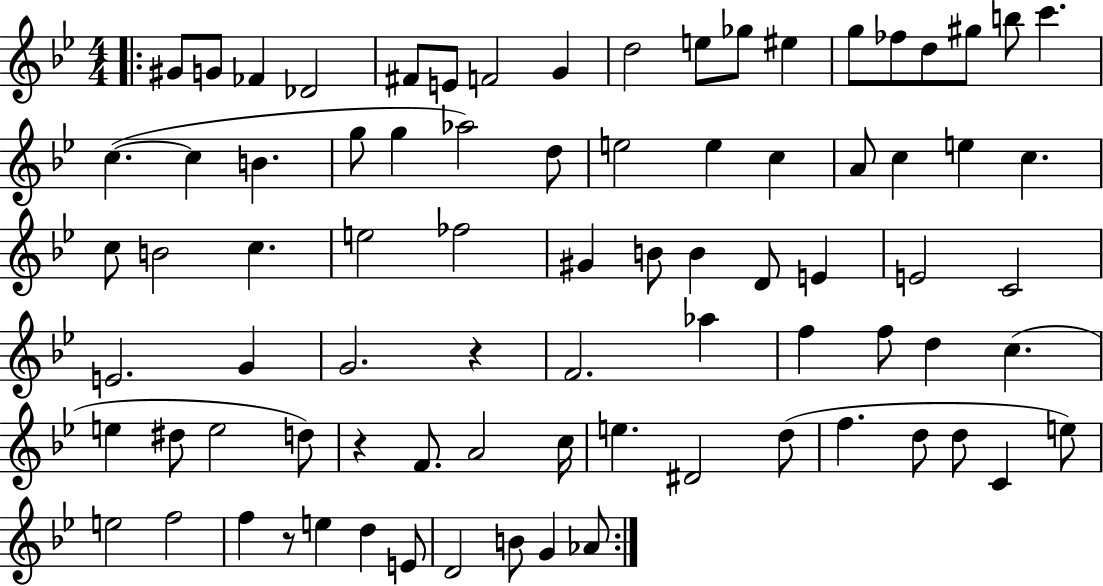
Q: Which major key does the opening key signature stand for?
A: Bb major